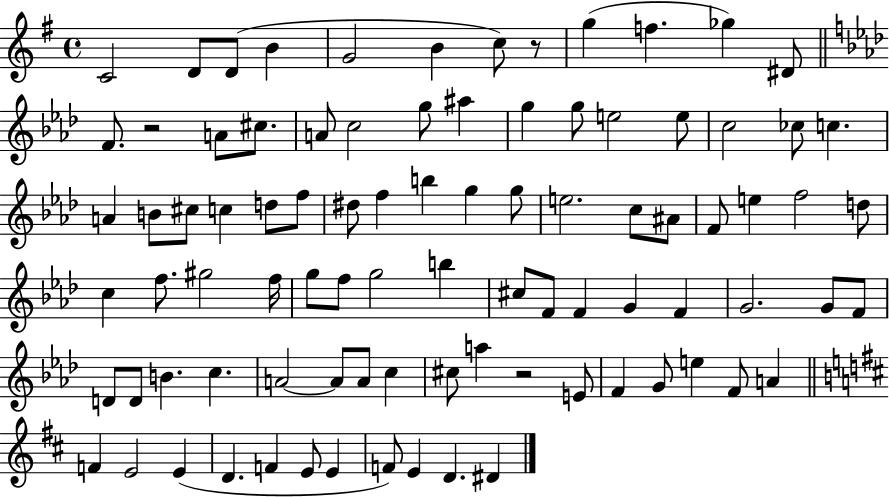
X:1
T:
M:C
L:1/8
K:G
C4 D (D B2 | G4 B2 c) z | (g2 =f3 _g2) ^D ||
K:Fm
F3/2 z4 =A ^c3/2 | =A c4 g ^a2 | g2 g =e4 =e | c4 _c =c3 |
=A2 =B ^c =c2 =d f | ^d f2 =b2 g2 g | =e6 c ^A | F =e2 f4 =d |
c2 f3/2 ^g4 f/2 | g f g4 =b2 | ^c F F2 G2 F2 | G6 G F |
=D =D =B3 c3 | =A4- =A =A c2 | ^c =a2 z4 =E | F2 G =e2 F =A2 ||
K:D
=F2 E4 (E2 | D3 =F2 E E2 | =F) E2 D3 ^D2 |]